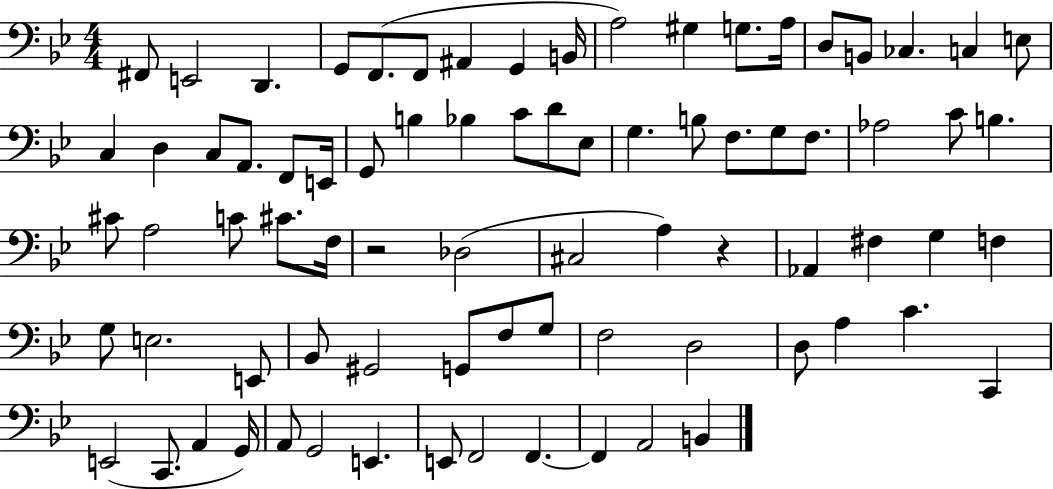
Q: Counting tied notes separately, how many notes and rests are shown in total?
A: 79